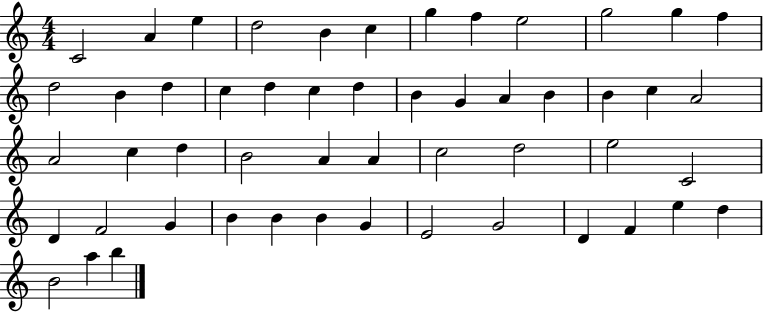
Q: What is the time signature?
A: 4/4